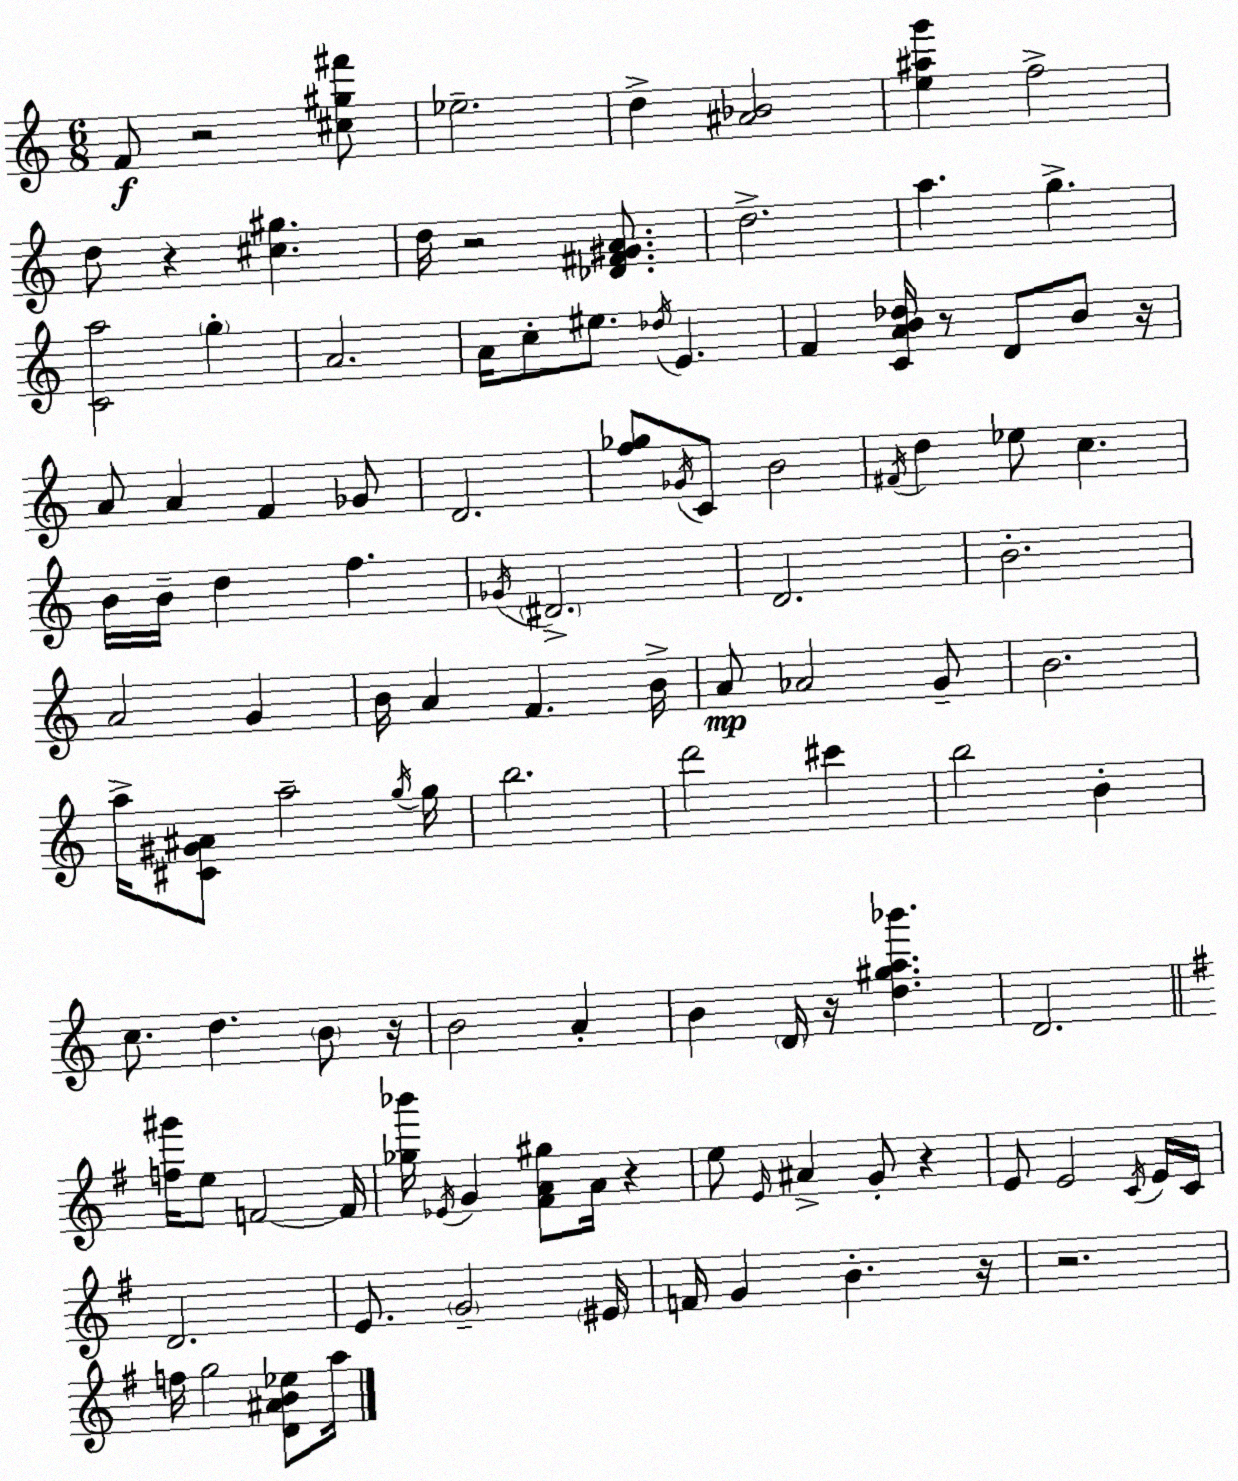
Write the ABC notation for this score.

X:1
T:
M:6/8
L:1/8
K:Am
!f!F z4 [^c^g^f'] | !tenuto!_e6 | !accent!d2 [^A_B]4 | [e^ag']2 !accent!f4 |
d z2 [^c^g]3 | d/2 z4 [_D^F^GA]3/2 | !accent!d6 | a3 !accent!g3 |
[Ca]4 .g2 | A6 | A/2 .c ^e3/2 {/_d/2} =E3 | F2 [CAB_d]/2 z =D B z/2 |
A A2 F2 _G | D6 | [f_g] {/_G/2} C B4 | {/^F/2} d2 _e c3 |
B/2 !tenuto!B/2 d2 f3 | {/_G/2} !accent!^D6 | D6 | .B6 |
A4 G2 | B/2 A2 F3 !accent!B/2 | !mp!A _A4 !tenuto!G | B6 |
!accent!a/2 [^C^G^A] !tenuto!=a4 {/=g/2} =g/2 | b6 | d'4 ^c'2 | b4 .B2 |
c3/2 d3 B z/2 | B4 .A2 | B2 D/2 z/2 [d^ga_b']3 | D6 ||
K:G
[=f^g']/2 e =F4- =F/2 | [_g_b']/2 {/_E/2} =G2 [FA^g] A/2 z2 | e {E/2} !accent!^A2 .G z2 | E E4 {/C/2} E/2 C/2 |
D6 | E3/2 !tenuto!G4 ^E/2 | =F/2 G2 .B3 z/2 | z6 |
=f/2 g4 [D^AB_e] =a/2 |]